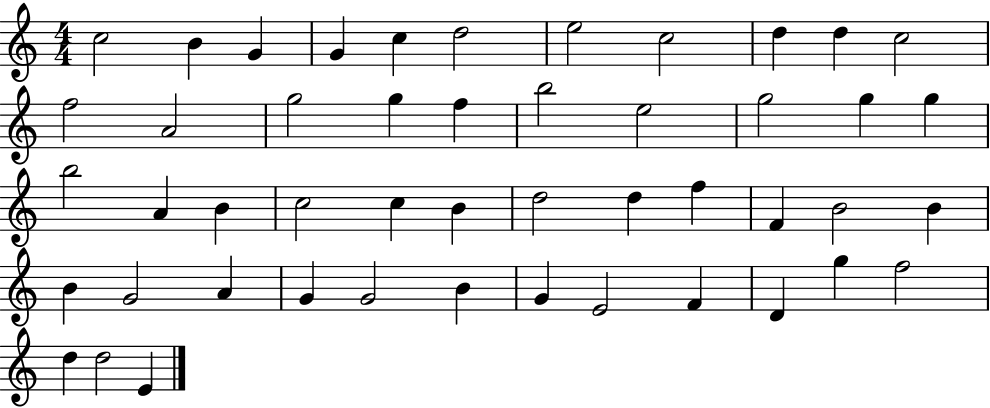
C5/h B4/q G4/q G4/q C5/q D5/h E5/h C5/h D5/q D5/q C5/h F5/h A4/h G5/h G5/q F5/q B5/h E5/h G5/h G5/q G5/q B5/h A4/q B4/q C5/h C5/q B4/q D5/h D5/q F5/q F4/q B4/h B4/q B4/q G4/h A4/q G4/q G4/h B4/q G4/q E4/h F4/q D4/q G5/q F5/h D5/q D5/h E4/q